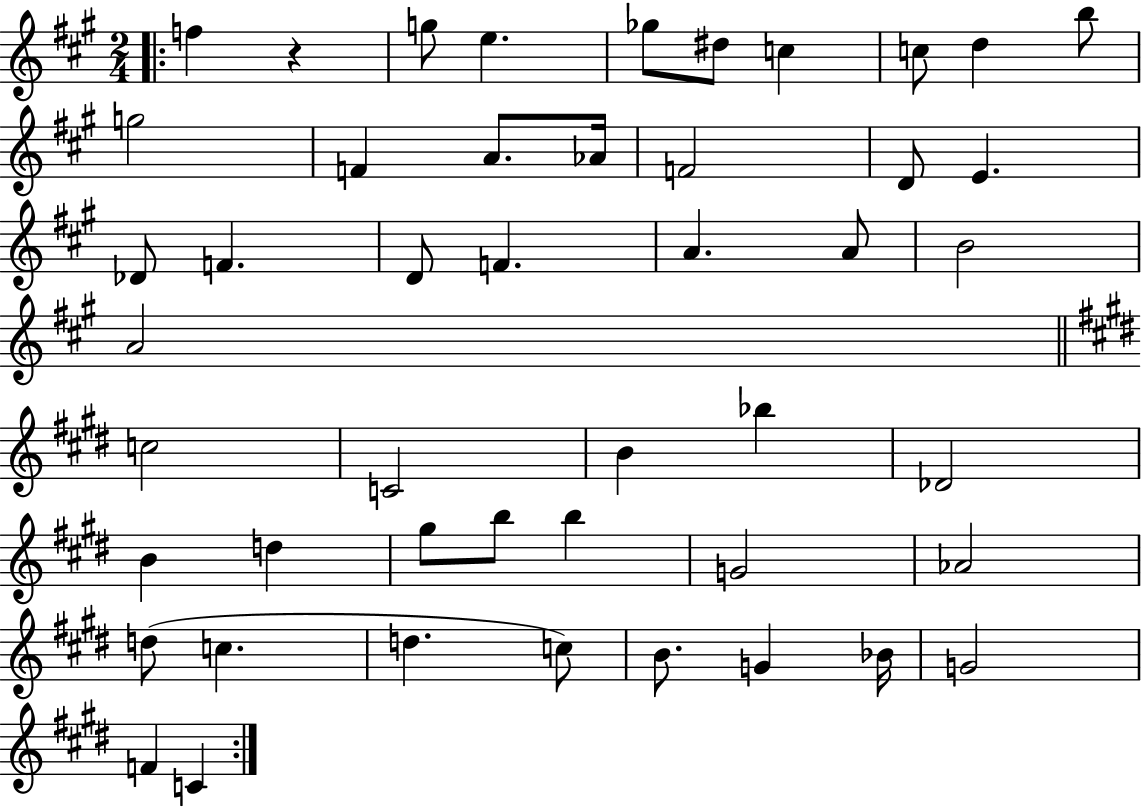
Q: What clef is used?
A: treble